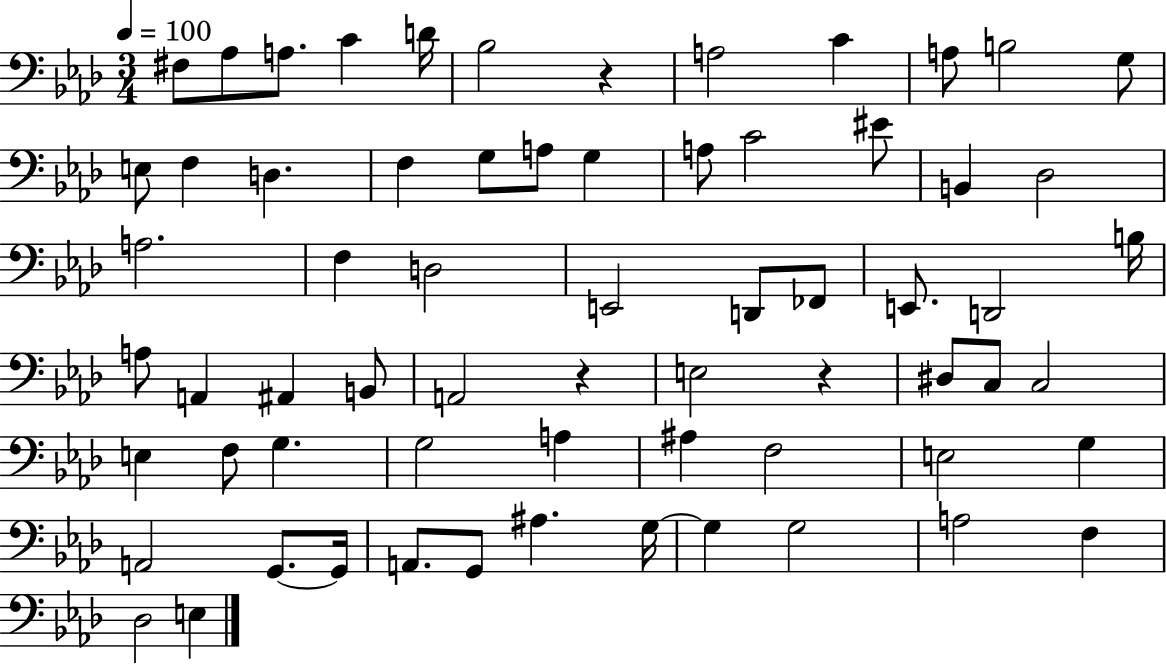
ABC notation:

X:1
T:
M:3/4
L:1/8
Q:1/4=100
K:Ab clef=bass
^F, A, =A,3/2 C2 =D/2 | B,4 z2 | =A,4 C2 | =A, =B,4 G, |
=E, F,2 =D,3 | F,2 G, =A, G,2 | =A, C4 ^E | =B,,2 D,4 |
=A,6 | F,2 =D,4 | =E,,4 =D,, _F,, | =E,,3/2 =D,,4 =B,/2 |
=A, =A,,2 ^A,,2 =B,, | =A,,4 z2 | =E,4 z2 | ^D, C, C,4 |
=E,2 F, G,3 | G,4 =A,2 | ^A,2 F,4 | =E,4 G,2 |
=A,,4 G,,3/2- G,,/2 | =A,,3/2 G,, ^A,3 G,/2- | G,2 G,4 | =A,4 F,2 |
D,4 =E,2 |]